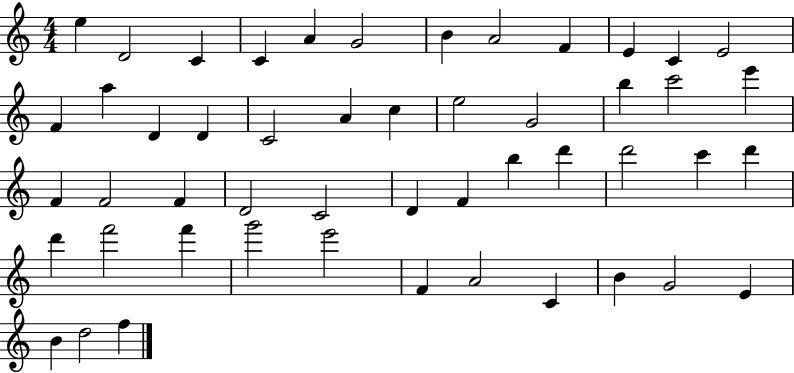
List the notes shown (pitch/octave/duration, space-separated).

E5/q D4/h C4/q C4/q A4/q G4/h B4/q A4/h F4/q E4/q C4/q E4/h F4/q A5/q D4/q D4/q C4/h A4/q C5/q E5/h G4/h B5/q C6/h E6/q F4/q F4/h F4/q D4/h C4/h D4/q F4/q B5/q D6/q D6/h C6/q D6/q D6/q F6/h F6/q G6/h E6/h F4/q A4/h C4/q B4/q G4/h E4/q B4/q D5/h F5/q